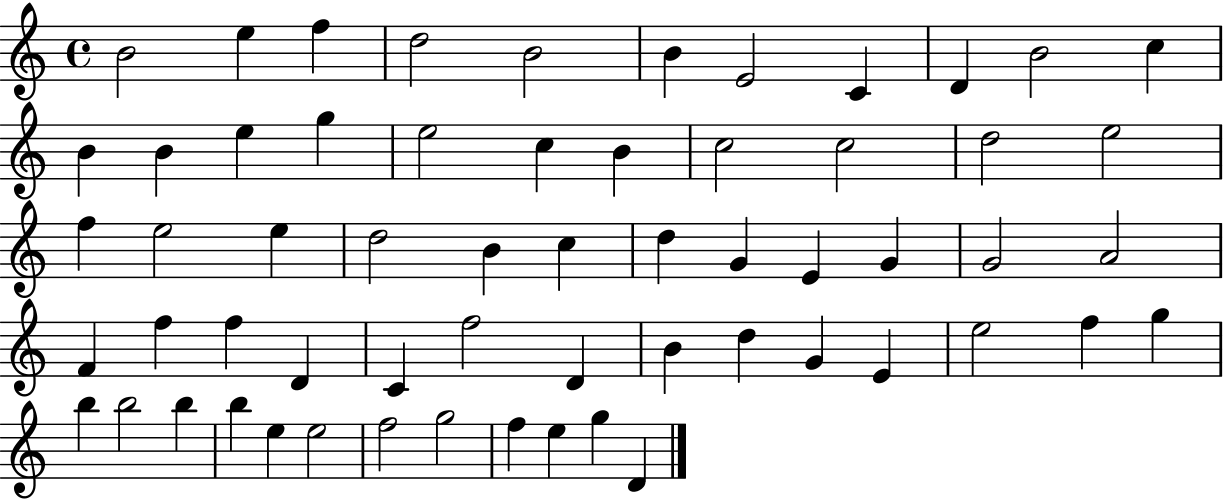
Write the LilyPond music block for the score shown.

{
  \clef treble
  \time 4/4
  \defaultTimeSignature
  \key c \major
  b'2 e''4 f''4 | d''2 b'2 | b'4 e'2 c'4 | d'4 b'2 c''4 | \break b'4 b'4 e''4 g''4 | e''2 c''4 b'4 | c''2 c''2 | d''2 e''2 | \break f''4 e''2 e''4 | d''2 b'4 c''4 | d''4 g'4 e'4 g'4 | g'2 a'2 | \break f'4 f''4 f''4 d'4 | c'4 f''2 d'4 | b'4 d''4 g'4 e'4 | e''2 f''4 g''4 | \break b''4 b''2 b''4 | b''4 e''4 e''2 | f''2 g''2 | f''4 e''4 g''4 d'4 | \break \bar "|."
}